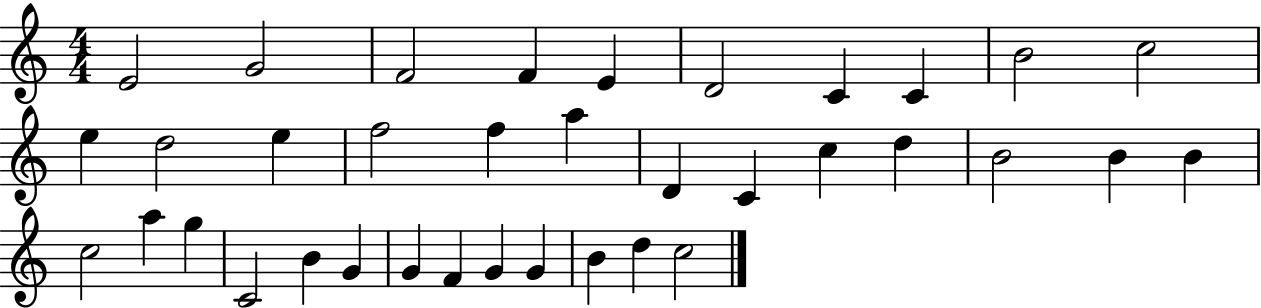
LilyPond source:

{
  \clef treble
  \numericTimeSignature
  \time 4/4
  \key c \major
  e'2 g'2 | f'2 f'4 e'4 | d'2 c'4 c'4 | b'2 c''2 | \break e''4 d''2 e''4 | f''2 f''4 a''4 | d'4 c'4 c''4 d''4 | b'2 b'4 b'4 | \break c''2 a''4 g''4 | c'2 b'4 g'4 | g'4 f'4 g'4 g'4 | b'4 d''4 c''2 | \break \bar "|."
}